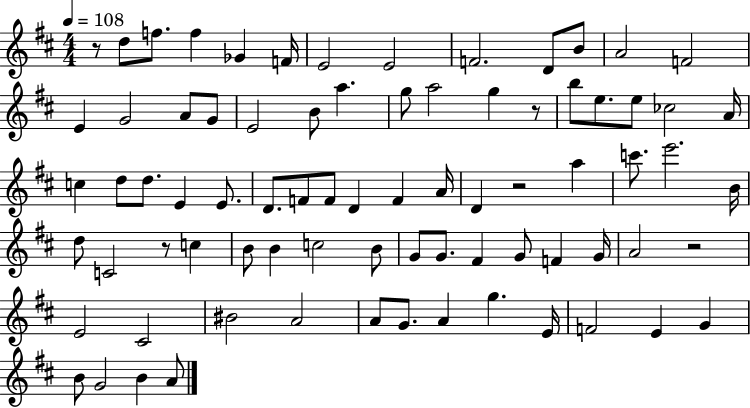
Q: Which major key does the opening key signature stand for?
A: D major